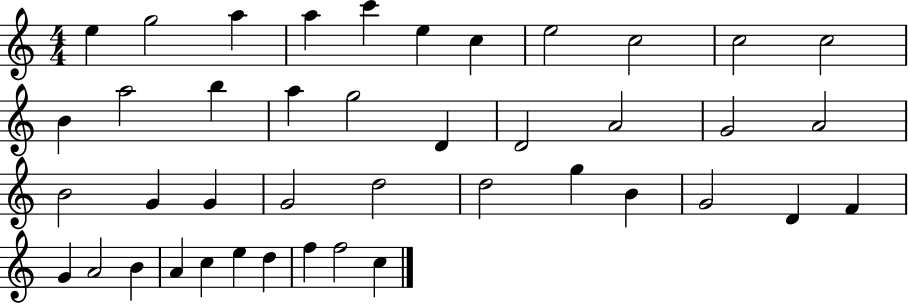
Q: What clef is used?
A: treble